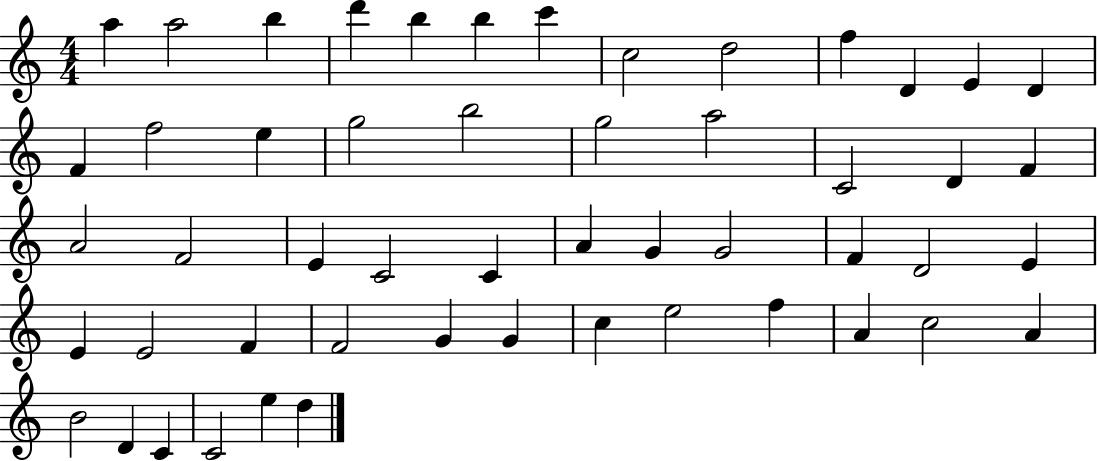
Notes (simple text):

A5/q A5/h B5/q D6/q B5/q B5/q C6/q C5/h D5/h F5/q D4/q E4/q D4/q F4/q F5/h E5/q G5/h B5/h G5/h A5/h C4/h D4/q F4/q A4/h F4/h E4/q C4/h C4/q A4/q G4/q G4/h F4/q D4/h E4/q E4/q E4/h F4/q F4/h G4/q G4/q C5/q E5/h F5/q A4/q C5/h A4/q B4/h D4/q C4/q C4/h E5/q D5/q